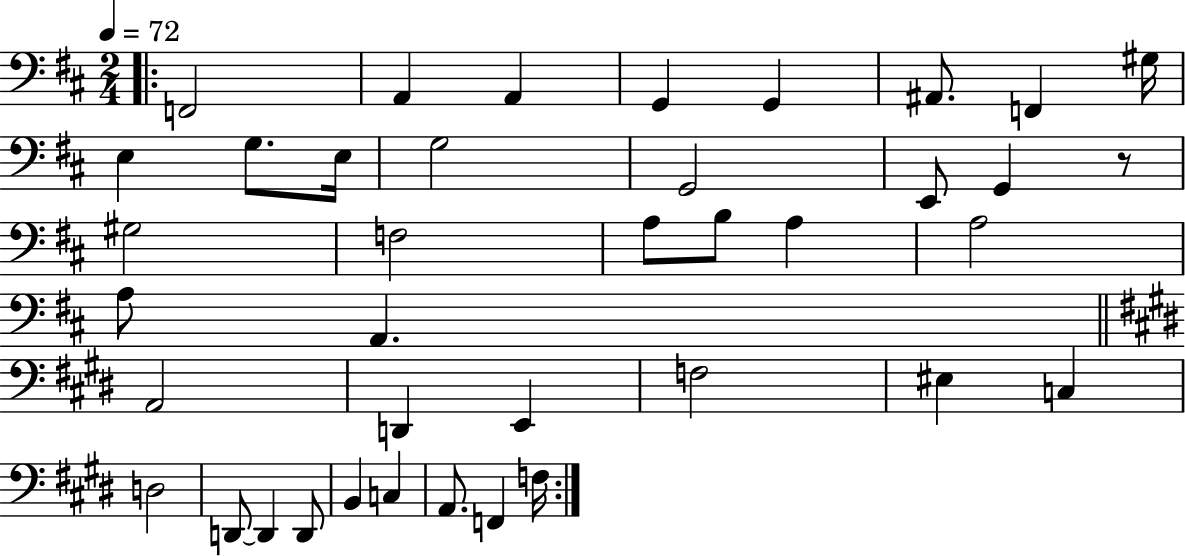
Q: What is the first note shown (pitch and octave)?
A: F2